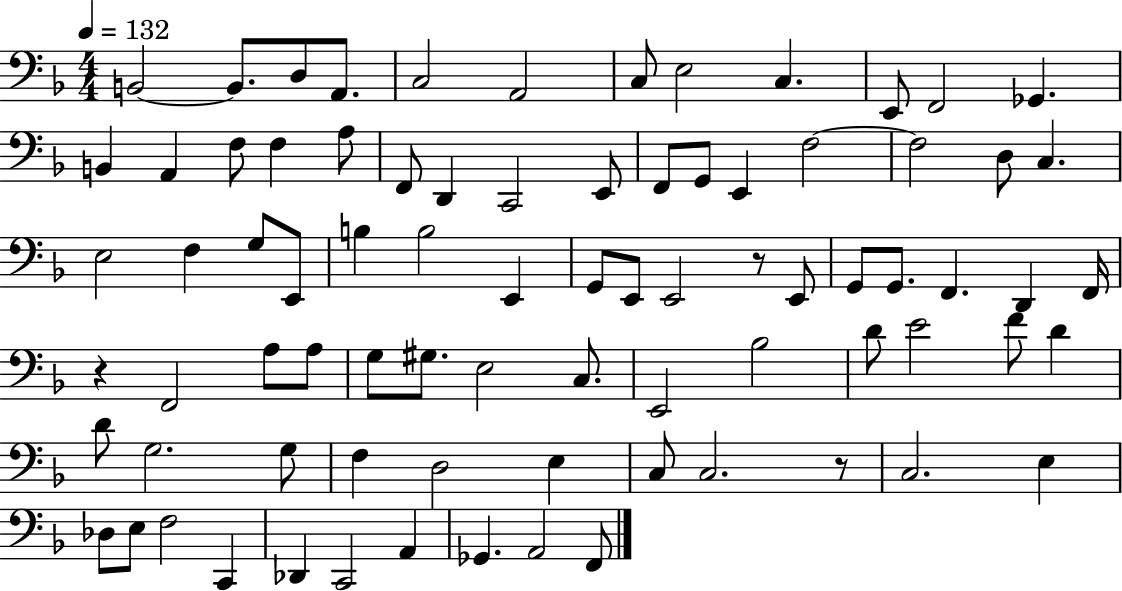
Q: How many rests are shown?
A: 3